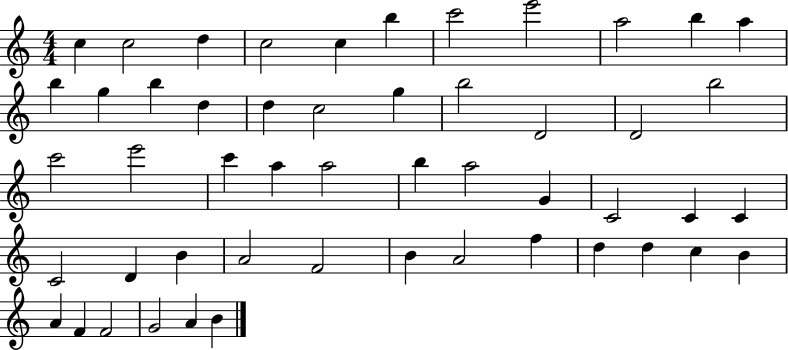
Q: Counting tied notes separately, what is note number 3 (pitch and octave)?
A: D5